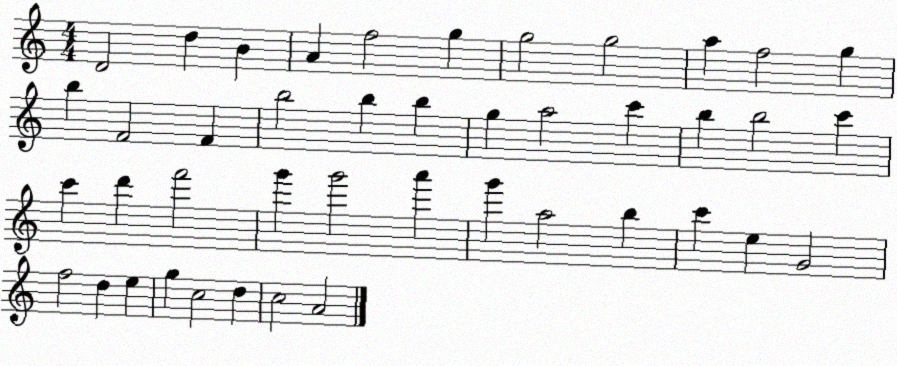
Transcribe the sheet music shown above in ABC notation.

X:1
T:
M:4/4
L:1/8
K:C
D4 d2 B2 | A2 f4 g2 | g4 g4 | a2 f4 g2 |
b2 F4 F2 | b4 b2 b2 | g2 a4 c'2 | b2 b4 c'2 |
c'2 d'2 f'4 | g'2 g'4 a'2 | g'2 a4 b2 | c'2 e2 G4 |
f4 d2 e2 | g2 c4 d2 | c4 A4 |]